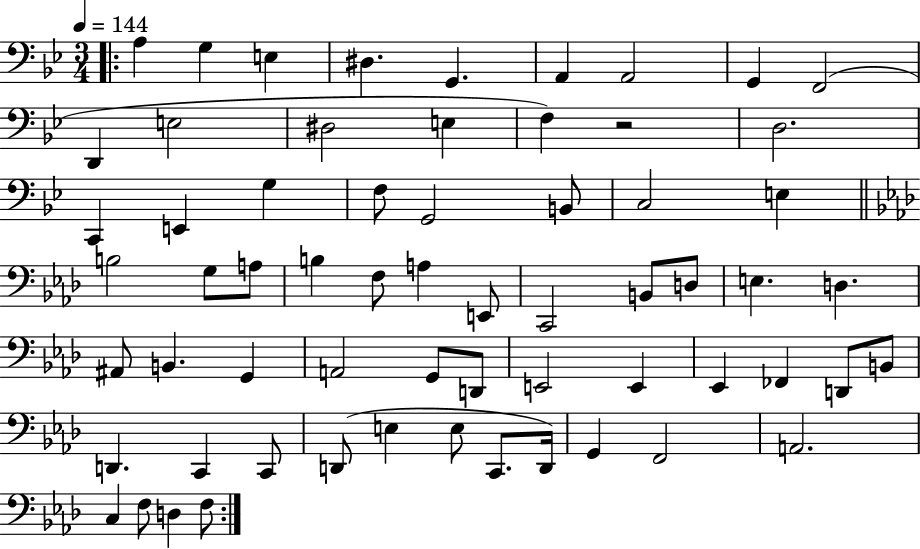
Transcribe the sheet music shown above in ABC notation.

X:1
T:
M:3/4
L:1/8
Q:1/4=144
K:Bb clef=bass
|: A,2 G,2 =E,2 | ^D,3 G,,3 | A,,2 A,,4 | G,,2 (F,,4 |
D,,2 =E,4 | ^D,4 =E,2 | F,2) z4 | D,6 |
C,,2 =E,,2 G,2 | F, G,,4 =B,, | C,4 =E,2 ||
K:Fm clef=bass
=B,4 G, =A, | =B,2 F, =A,2 =E,, | C,,4 =B,, =D, | =E,3 =D,3 |
^A,, =B,,3 G,,2 | =A,,4 G,, =D,, | =E,,4 =E,,2 | E,,2 _F,,2 =D,, =B,, |
=D,,3 C,,2 C,, | (=D,, =E,2 =E, C,,3/2 =D,,/2) | G,,2 F,,4 | =A,,6 |
C,2 F, =D,2 F, :|